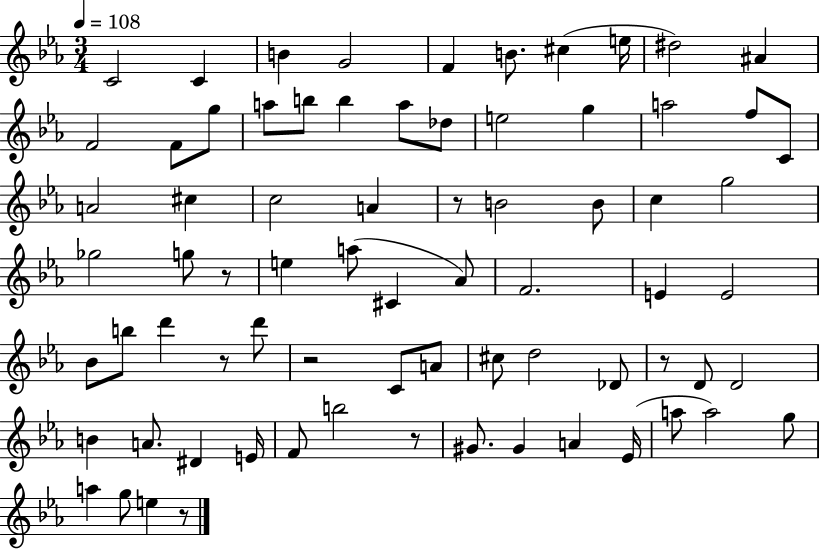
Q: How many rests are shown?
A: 7